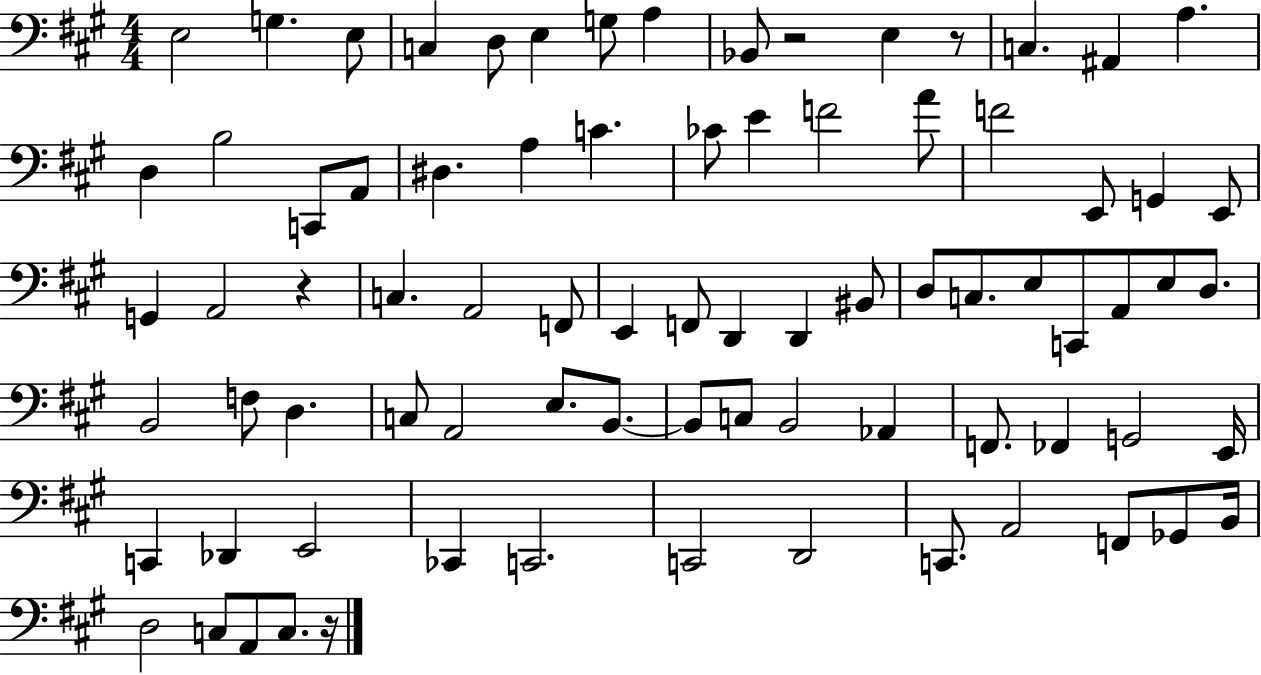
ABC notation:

X:1
T:
M:4/4
L:1/8
K:A clef=bass
E,4 =G,3 E, | =C,2 D, E,2 =G, A,2 | _B,, z4 E,2 z | =C,3 ^A,,2 =A,3 |
D,2 B,4 =C,, A,, | ^D,3 A,2 =C3 | _C E2 =F4 A | =F4 E,, =G,,2 E,, |
=G,,2 A,,4 z2 | =C,3 A,,4 =F,, | E,,2 =F,, D,,2 D,,2 ^B,, | D, =C,3/2 E, =C,, A,, E, D,3/2 |
B,,4 =F, D,3 | =C, A,,4 E,3/2 B,,3/2- | B,, =C, B,,4 _A,,2 | =F,,3/2 _F,,2 =G,,4 E,,/2 |
=C,,2 _D,,2 E,,4 | _C,,2 =C,,6 | =C,,4 D,,4 | =C,,3/2 A,,4 =F,, _G,, B,,/2 |
D,4 =C, A,, =C,3/2 z/2 |]